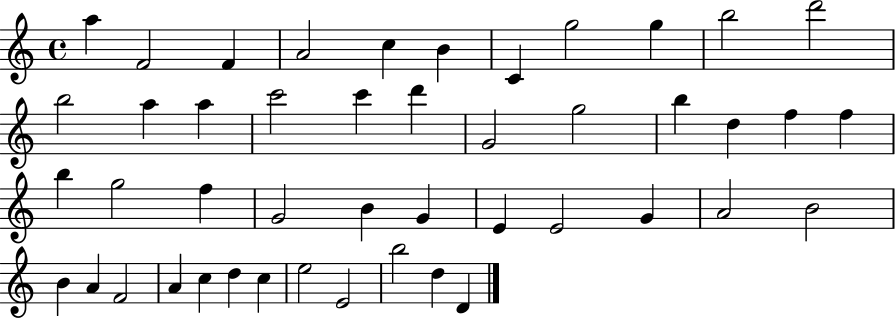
A5/q F4/h F4/q A4/h C5/q B4/q C4/q G5/h G5/q B5/h D6/h B5/h A5/q A5/q C6/h C6/q D6/q G4/h G5/h B5/q D5/q F5/q F5/q B5/q G5/h F5/q G4/h B4/q G4/q E4/q E4/h G4/q A4/h B4/h B4/q A4/q F4/h A4/q C5/q D5/q C5/q E5/h E4/h B5/h D5/q D4/q